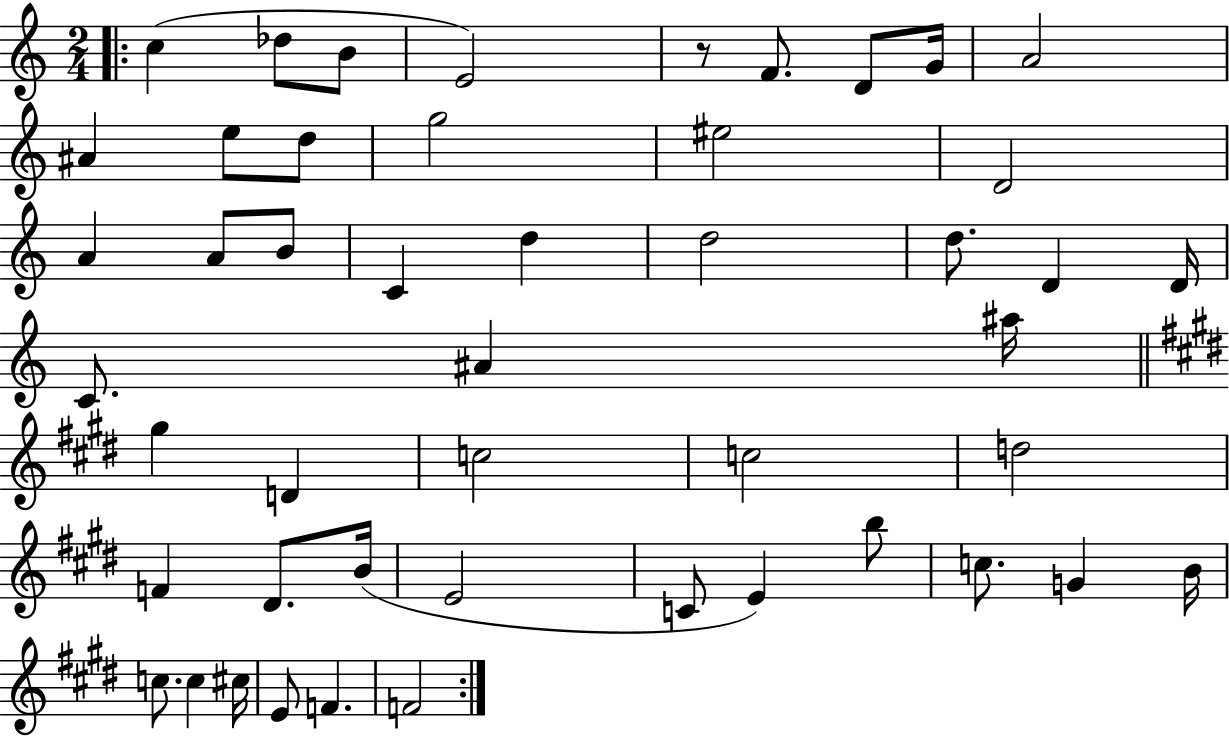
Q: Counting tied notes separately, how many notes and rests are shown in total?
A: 48